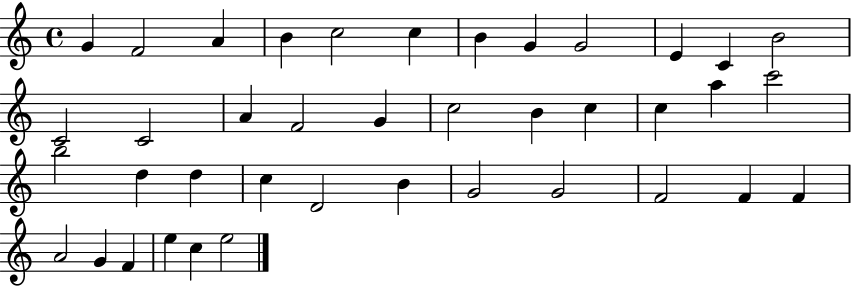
G4/q F4/h A4/q B4/q C5/h C5/q B4/q G4/q G4/h E4/q C4/q B4/h C4/h C4/h A4/q F4/h G4/q C5/h B4/q C5/q C5/q A5/q C6/h B5/h D5/q D5/q C5/q D4/h B4/q G4/h G4/h F4/h F4/q F4/q A4/h G4/q F4/q E5/q C5/q E5/h